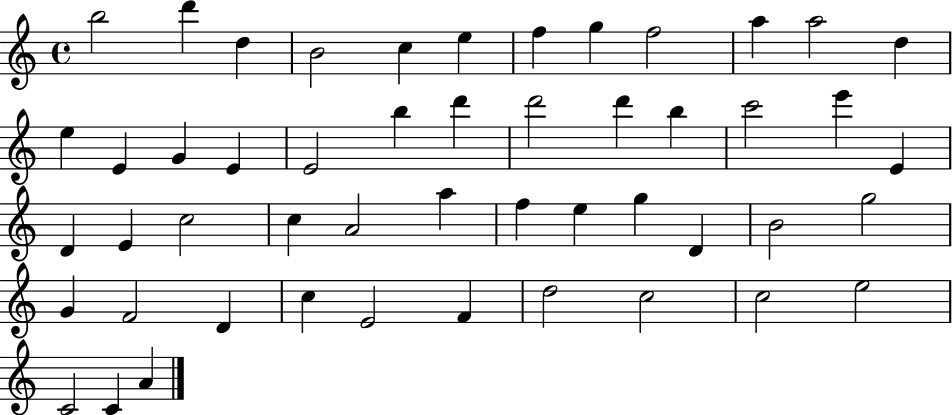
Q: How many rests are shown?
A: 0